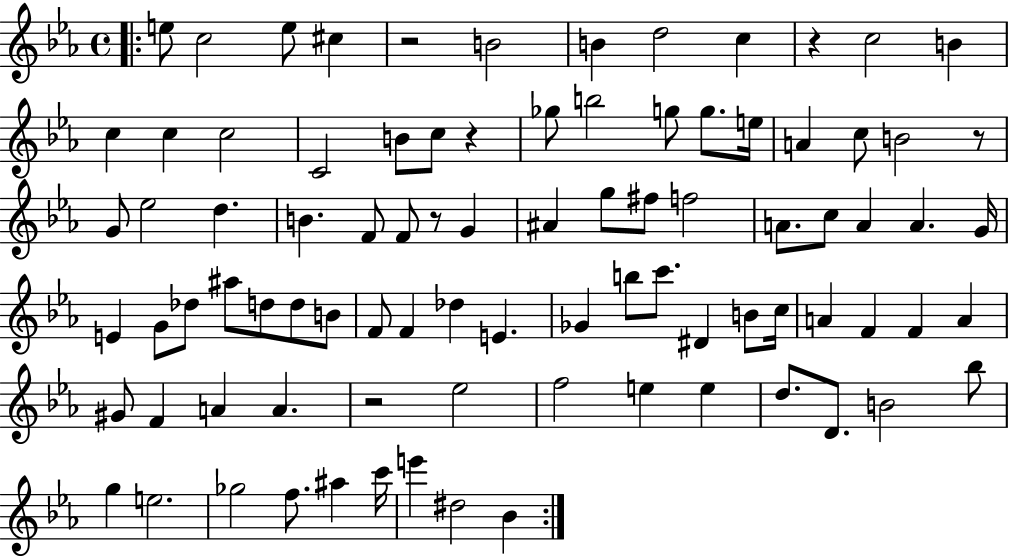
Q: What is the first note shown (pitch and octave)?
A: E5